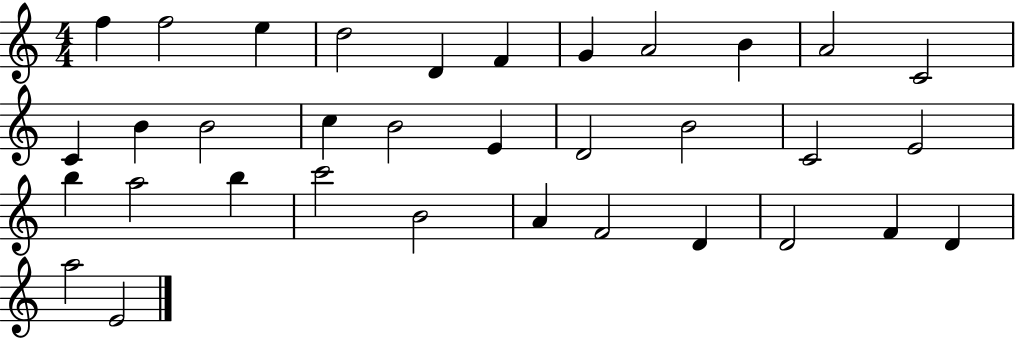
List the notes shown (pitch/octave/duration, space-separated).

F5/q F5/h E5/q D5/h D4/q F4/q G4/q A4/h B4/q A4/h C4/h C4/q B4/q B4/h C5/q B4/h E4/q D4/h B4/h C4/h E4/h B5/q A5/h B5/q C6/h B4/h A4/q F4/h D4/q D4/h F4/q D4/q A5/h E4/h